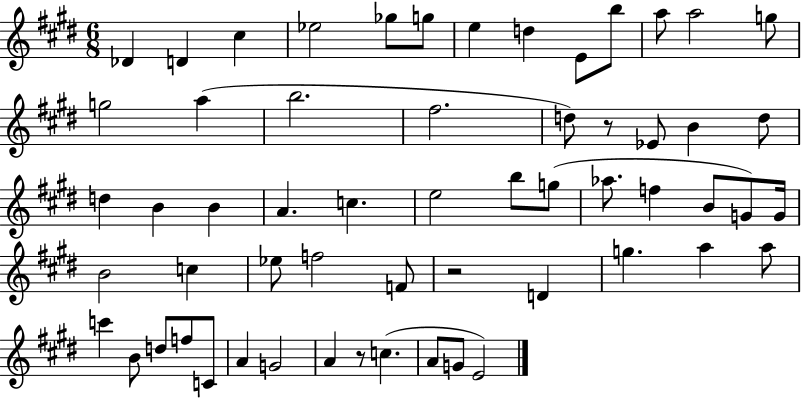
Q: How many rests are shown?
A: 3